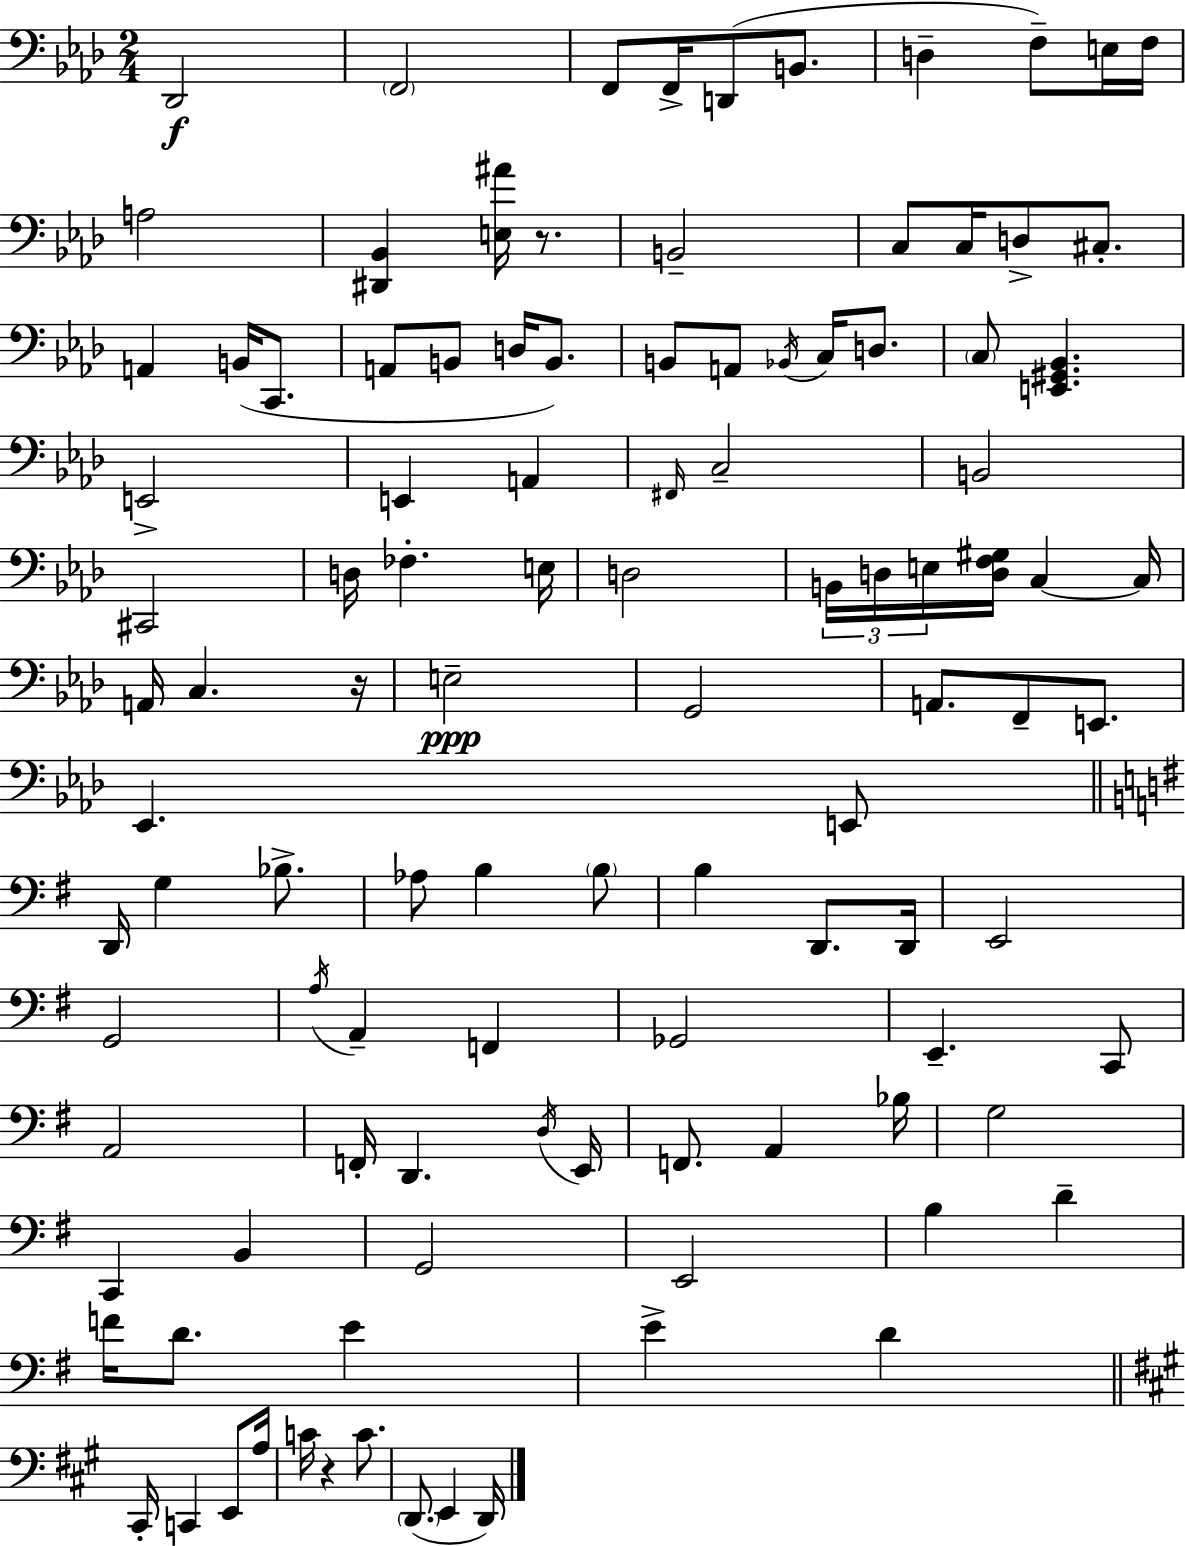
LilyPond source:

{
  \clef bass
  \numericTimeSignature
  \time 2/4
  \key f \minor
  des,2\f | \parenthesize f,2 | f,8 f,16-> d,8( b,8. | d4-- f8--) e16 f16 | \break a2 | <dis, bes,>4 <e ais'>16 r8. | b,2-- | c8 c16 d8-> cis8.-. | \break a,4 b,16( c,8. | a,8 b,8 d16 b,8.) | b,8 a,8 \acciaccatura { bes,16 } c16 d8. | \parenthesize c8 <e, gis, bes,>4. | \break e,2-> | e,4 a,4 | \grace { fis,16 } c2-- | b,2 | \break cis,2 | d16 fes4.-. e16 | d2 | \tuplet 3/2 { b,16 d16 e16 } <d f gis>16 c4~ c16 | \break a,16 c4. r16 | e2--\ppp | g,2 | a,8. f,8-- e,8. | \break ees,4. e,8 | \bar "||" \break \key e \minor d,16 g4 bes8.-> | aes8 b4 \parenthesize b8 | b4 d,8. d,16 | e,2 | \break g,2 | \acciaccatura { a16 } a,4-- f,4 | ges,2 | e,4.-- c,8 | \break a,2 | f,16-. d,4. \acciaccatura { d16 } e,16 | f,8. a,4 bes16 | g2 | \break c,4 b,4 | g,2 | e,2 | b4 d'4-- | \break f'16 d'8. e'4 | e'4-> d'4 | \bar "||" \break \key a \major cis,16-. c,4 e,8 a16 | c'16 r4 c'8. | \parenthesize d,8.( e,4 d,16) | \bar "|."
}